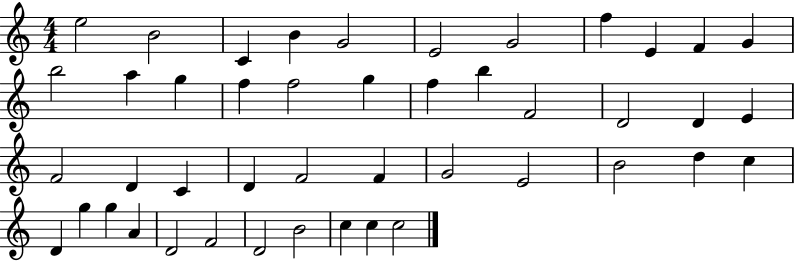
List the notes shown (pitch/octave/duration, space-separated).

E5/h B4/h C4/q B4/q G4/h E4/h G4/h F5/q E4/q F4/q G4/q B5/h A5/q G5/q F5/q F5/h G5/q F5/q B5/q F4/h D4/h D4/q E4/q F4/h D4/q C4/q D4/q F4/h F4/q G4/h E4/h B4/h D5/q C5/q D4/q G5/q G5/q A4/q D4/h F4/h D4/h B4/h C5/q C5/q C5/h